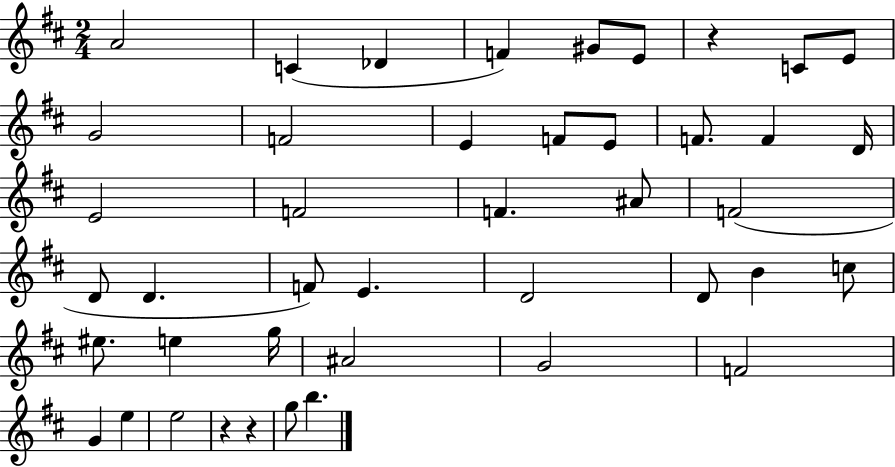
{
  \clef treble
  \numericTimeSignature
  \time 2/4
  \key d \major
  a'2 | c'4( des'4 | f'4) gis'8 e'8 | r4 c'8 e'8 | \break g'2 | f'2 | e'4 f'8 e'8 | f'8. f'4 d'16 | \break e'2 | f'2 | f'4. ais'8 | f'2( | \break d'8 d'4. | f'8) e'4. | d'2 | d'8 b'4 c''8 | \break eis''8. e''4 g''16 | ais'2 | g'2 | f'2 | \break g'4 e''4 | e''2 | r4 r4 | g''8 b''4. | \break \bar "|."
}